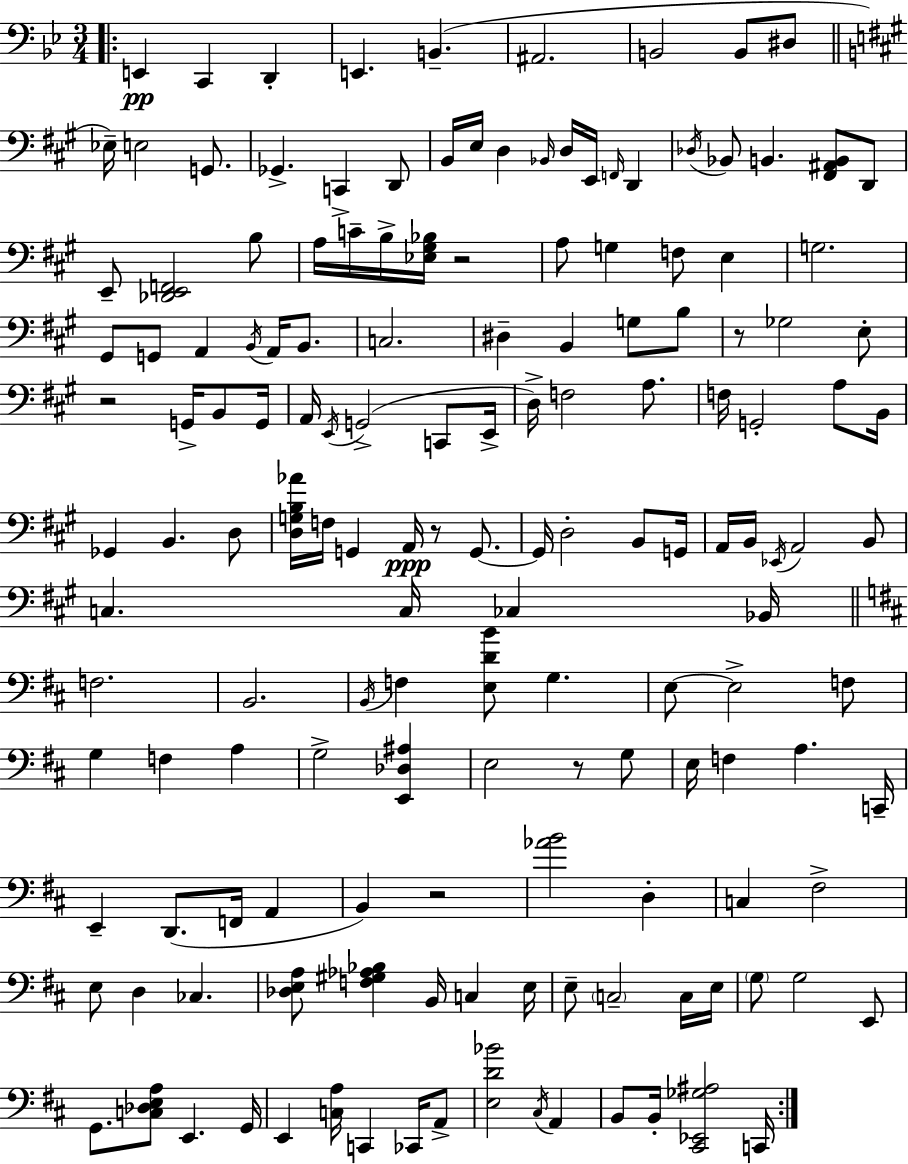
{
  \clef bass
  \numericTimeSignature
  \time 3/4
  \key g \minor
  \repeat volta 2 { \bar ".|:" e,4\pp c,4 d,4-. | e,4. b,4.--( | ais,2. | b,2 b,8 dis8 | \break \bar "||" \break \key a \major ees16--) e2 g,8. | ges,4.-> c,4-> d,8 | b,16 e16 d4 \grace { bes,16 } d16 e,16 \grace { f,16 } d,4 | \acciaccatura { des16 } bes,8 b,4. <fis, ais, b,>8 d,8 | \break e,8-- <des, e, f,>2 b8 | a16 c'16-- b16-> <ees gis bes>16 r2 | a8 g4 f8 e4 | g2. | \break gis,8 g,8 a,4 \acciaccatura { b,16 } a,16 b,8. | c2. | dis4-- b,4 g8 b8 | r8 ges2 e8-. | \break r2 g,16-> b,8 g,16 | a,16 \acciaccatura { e,16 } g,2->( c,8 e,16-> | d16->) f2 a8. | f16 g,2-. a8 b,16 | \break ges,4 b,4. d8 | <d g b aes'>16 f16 g,4 a,16\ppp r8 g,8.~ | g,16 d2-. b,8 g,16 | a,16 b,16 \acciaccatura { ees,16 } a,2 b,8 | \break c4. c16 ces4 bes,16 | \bar "||" \break \key d \major f2. | b,2. | \acciaccatura { b,16 } f4 <e d' b'>8 g4. | e8~ e2-> f8 | \break g4 f4 a4 | g2-> <e, des ais>4 | e2 r8 g8 | e16 f4 a4. c,16-- | \break e,4-- d,8.( f,16 a,4 | b,4) r2 | <aes' b'>2 d4-. | c4 fis2-> | \break e8 d4 ces4. | <des e a>8 <f gis aes bes>4 b,16 c4 e16 | e8-- \parenthesize c2-- c16 e16 | \parenthesize g8 g2 e,8 | \break g,8. <c des e a>8 e,4. g,16 | e,4 <c a>16 c,4 ces,16 a,8-> | <e d' bes'>2 \acciaccatura { cis16 } a,4 | b,8 b,16-. <cis, ees, ges ais>2 c,16 | \break }
}